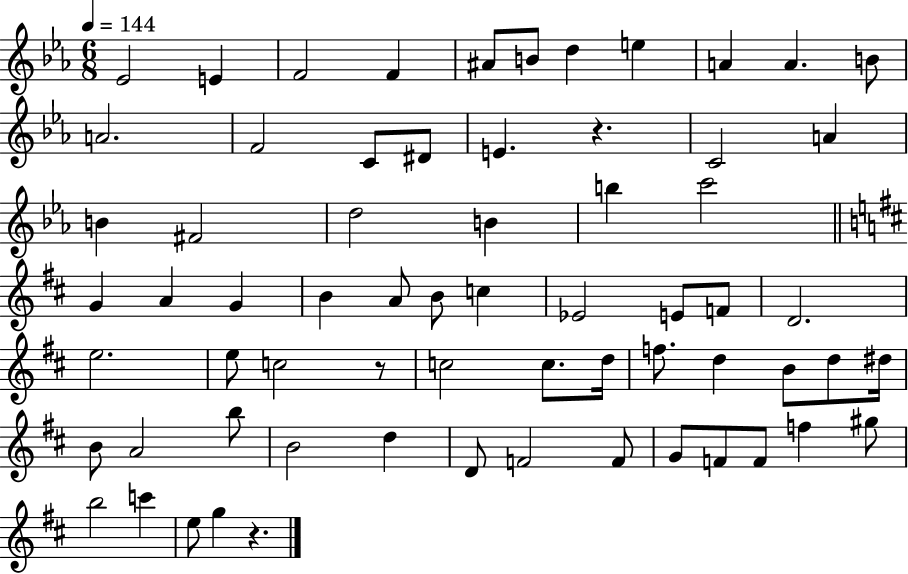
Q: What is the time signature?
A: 6/8